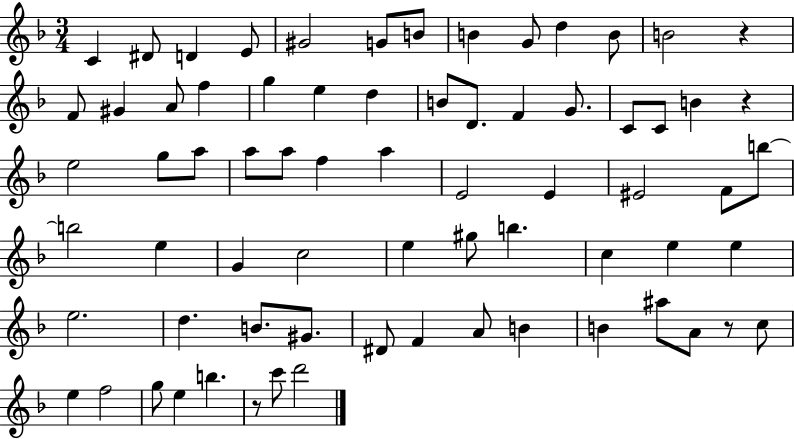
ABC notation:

X:1
T:
M:3/4
L:1/8
K:F
C2 ^D =D2 E | ^G4 =G =B | =B2 G d2 =B | =B4 z2 |
F ^G2 A f2 | g2 e2 d2 | =B D3/2 F2 G3/2 | C C =B2 z2 |
e4 g a | a a f2 a2 | E4 E2 | ^E4 F =b- |
=b4 e2 | G2 c4 | e2 ^g =b3 | c2 e2 e2 |
e6 | d3 =B3/2 ^G3/2 | ^D F2 A =B2 | =B2 ^a =A z c |
e2 f4 | g e2 =b3 | z c' d'4 |]